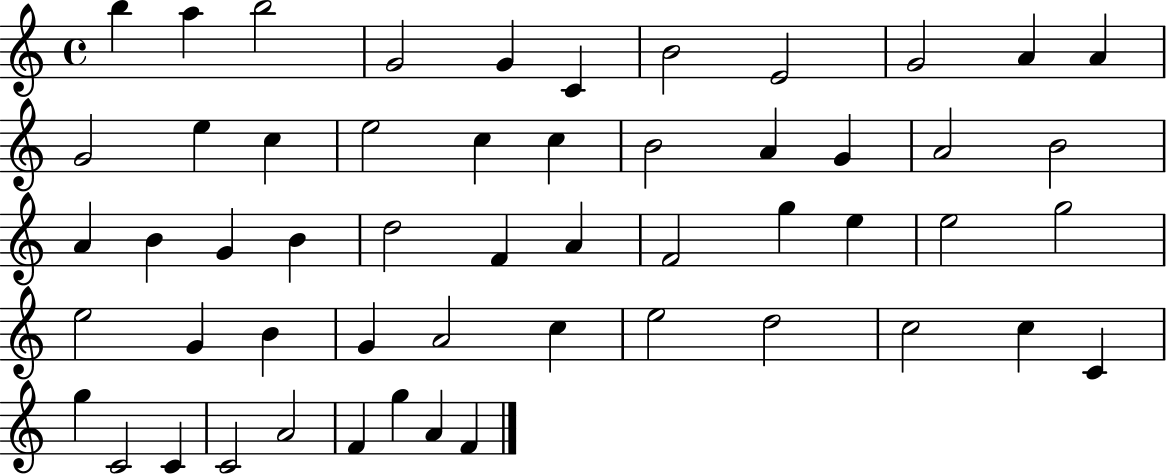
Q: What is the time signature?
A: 4/4